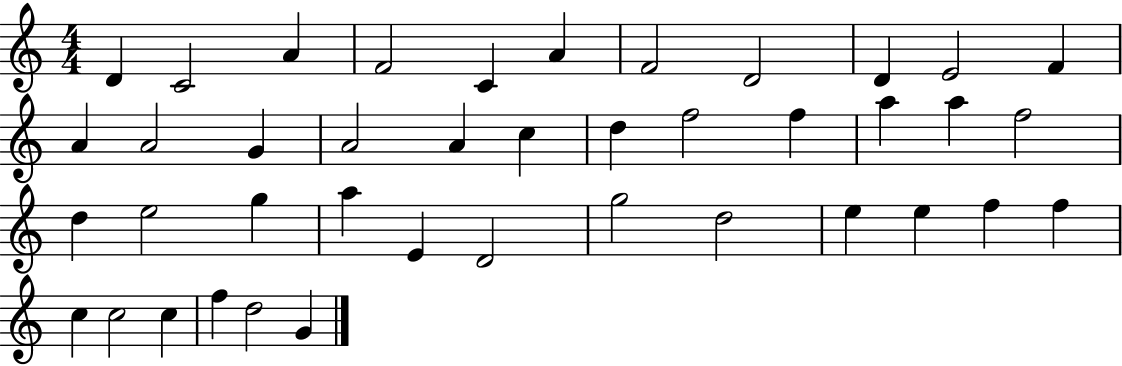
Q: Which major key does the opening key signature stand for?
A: C major